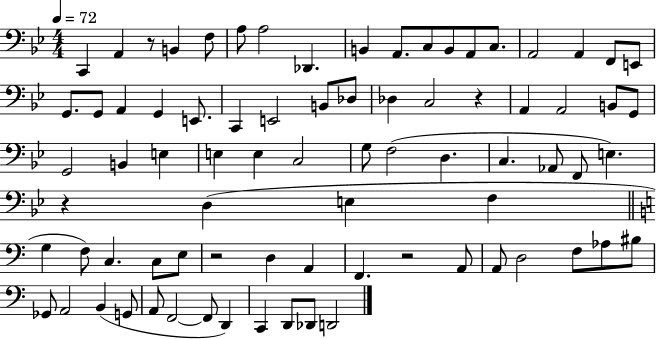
X:1
T:
M:4/4
L:1/8
Q:1/4=72
K:Bb clef=bass
C,,2 A,,2 z =B,,2 F, | A, A,4 _D,,3 | =B,,2 A,,3/2 C, =B,, A,, C,3/2 | A,,4 A,,2 F,, =E,, |
G,,3/2 G,, A,,2 G,,2 =E,,3/2 | C,,2 =E,,4 =B,, _D, | _D,2 C,4 z2 | A,,2 A,,4 =B,, G,, |
G,,4 =B,,2 =E,2 | =E,2 =E,2 C,4 | G, (F,4 D,3 | C,3 _A,, F,, =E,3) |
z2 (D,2 =E,2 F,2 ||
K:C clef=bass
G,2 F,) C,3 C, E, | z4 D,2 A,,2 | F,,3 z4 A,, | A,, D,4 F, _A, ^B, |
_G,, A,,4 (B,,2 =G,, | A,, F,,4- F,, D,,2) | C,,2 D,, _D,, =D,,4 |]